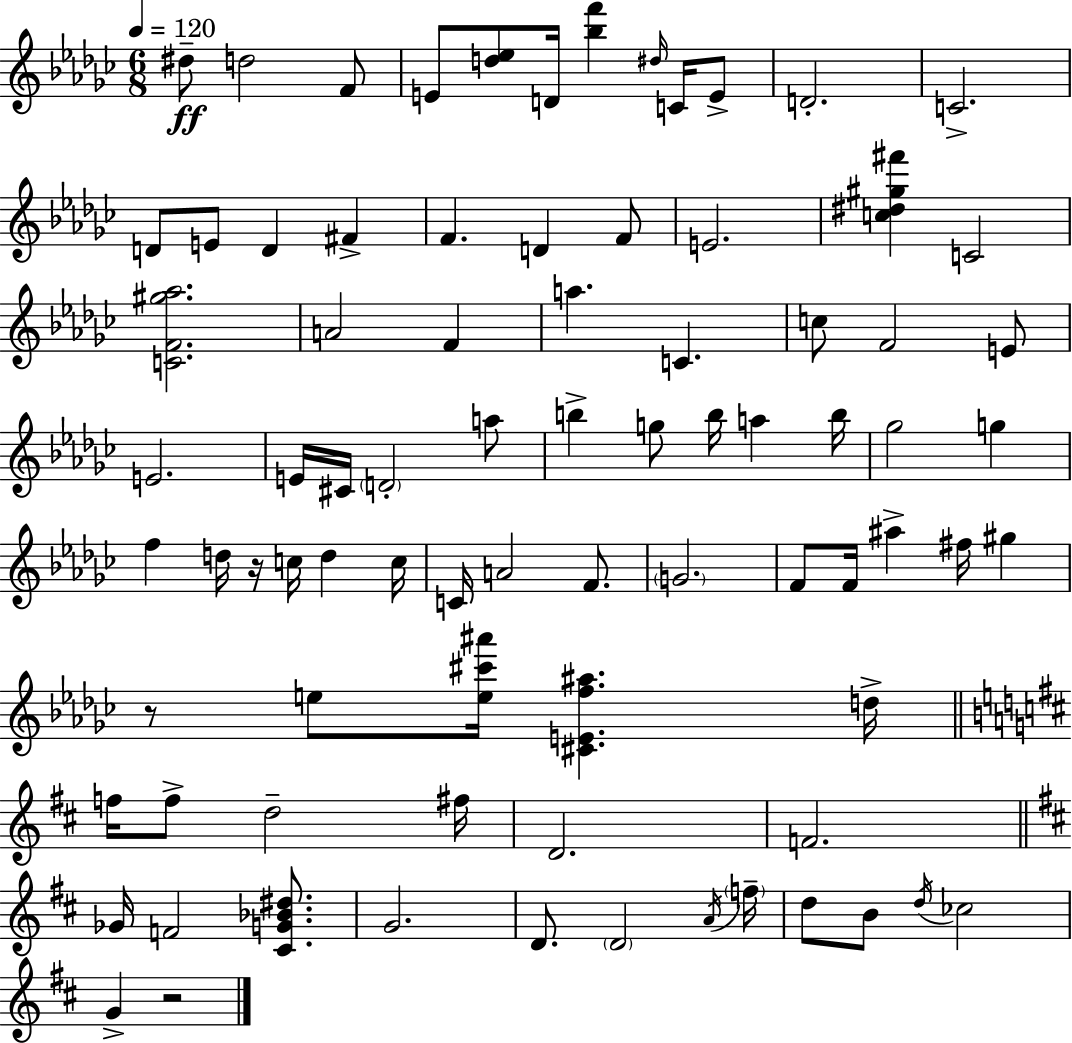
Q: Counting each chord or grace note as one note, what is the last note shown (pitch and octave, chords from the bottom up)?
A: G4